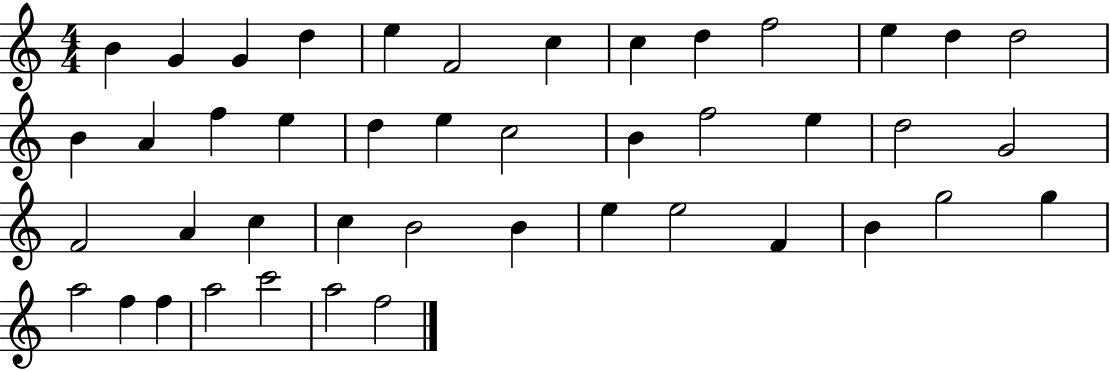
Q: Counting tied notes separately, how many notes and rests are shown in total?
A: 44